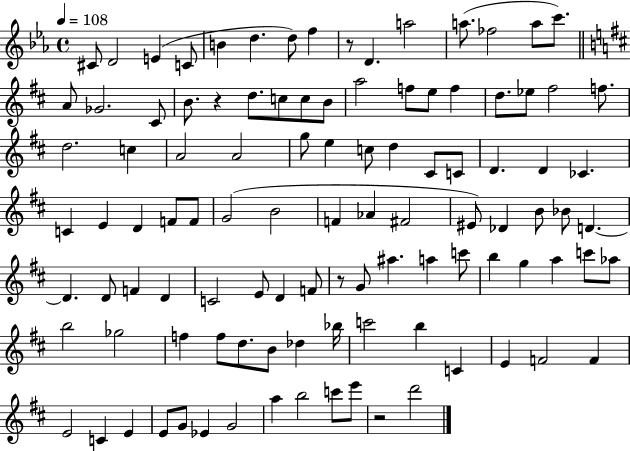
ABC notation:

X:1
T:
M:C
L:1/8
Q:1/4=108
K:Eb
^C D4 (=E2 =C | =B2 d3 d) f2 | z D3 =a4 | (=a3/2 _f4 =a c'3/2) ||
K:Bm
A _G6 C | B3/2 z2 d3/2 =c =c B | a4 =f e =f2 | d3/2 _e f4 =f3/2 |
d6 =c2 | A4 A4 | g e2 =c d2 ^C =C | D3 D2 _C3 |
=C2 E2 D2 =F =F | (G4 B4 | =F2 _A2 ^F4 | ^E) _D2 B _B =D3- |
D3 D =F2 D2 | =C4 E D2 =F | z G ^a3 =a2 =c' | b2 g2 a2 =c' _a |
b4 _g4 | =f2 =f d3/2 B _d2 _b/2 | =c'4 b2 =C2 | E2 =F4 =F2 |
E4 =C2 E2 | E G _E2 G4 | a2 b4 =c' e' | z4 d'4 |]